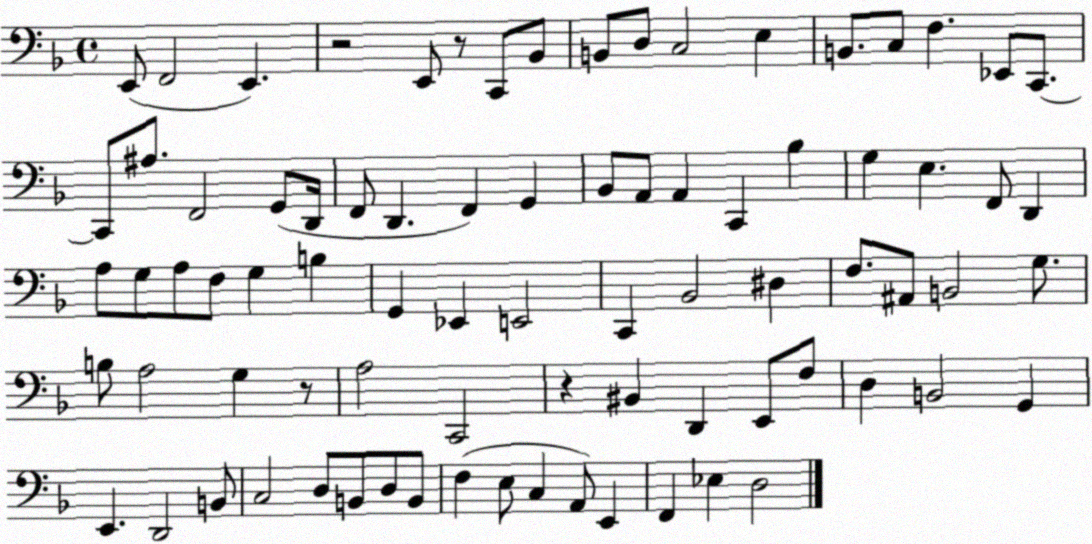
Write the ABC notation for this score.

X:1
T:
M:C
L:1/8
K:F clef=bass
(E,, F,,4 E,,3) | z4 E,, z C,, B,, | =B,, D, C,4 E,2 | =B,,3/2 C, F,3 _E,, C,,3/2- |
C,, ^A,3/2 F,,4 (G,, D,,/2 | F,, D,,3 F,,2) G,,2 | B,, A,, A,,2 C,,2 B,2 | G,2 E,3 F,, D,,2 |
A, G, A, F, G,2 =B,2 | G,,2 _E,,2 =E,,4 | C,,2 B,,4 ^D,2 | F,3/2 ^A,, =B,,4 G,3/2 |
=B, A,4 G,2 z | A,4 C,,4 | z2 ^B,,2 D,,2 E,, F, | D,2 =B,,4 G,,2 |
E,,3 D,,4 =B,, | C,4 D, =B,, D, =B,, | (F,2 E, C,2 A,,) E,,2 | F,,2 _E,2 D,4 |]